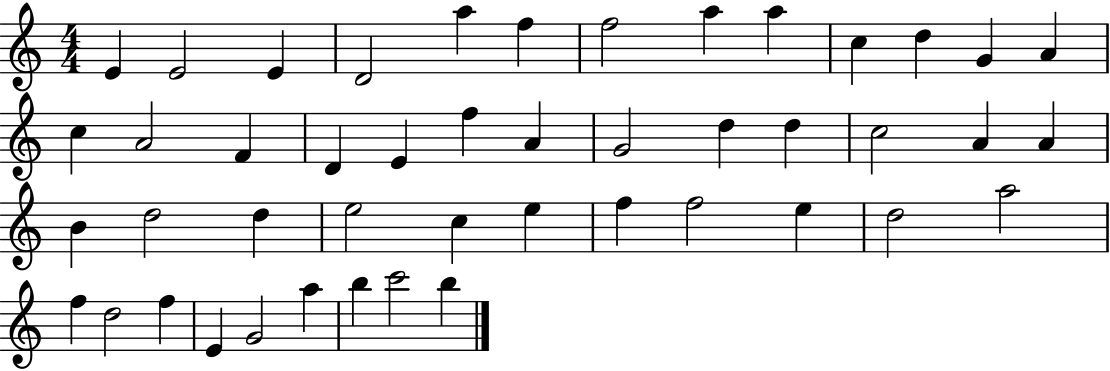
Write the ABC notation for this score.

X:1
T:
M:4/4
L:1/8
K:C
E2 E4 E2 | D4 a2 f2 | f4 a2 a2 | c2 d2 G2 A2 |
c2 A4 F2 | D2 E2 f2 A2 | G4 d2 d2 | c4 A2 A2 |
B2 d4 d2 | e4 c2 e2 | f2 f4 e2 | d4 a4 |
f2 d4 f2 | E2 G4 a2 | b2 c'4 b2 |]